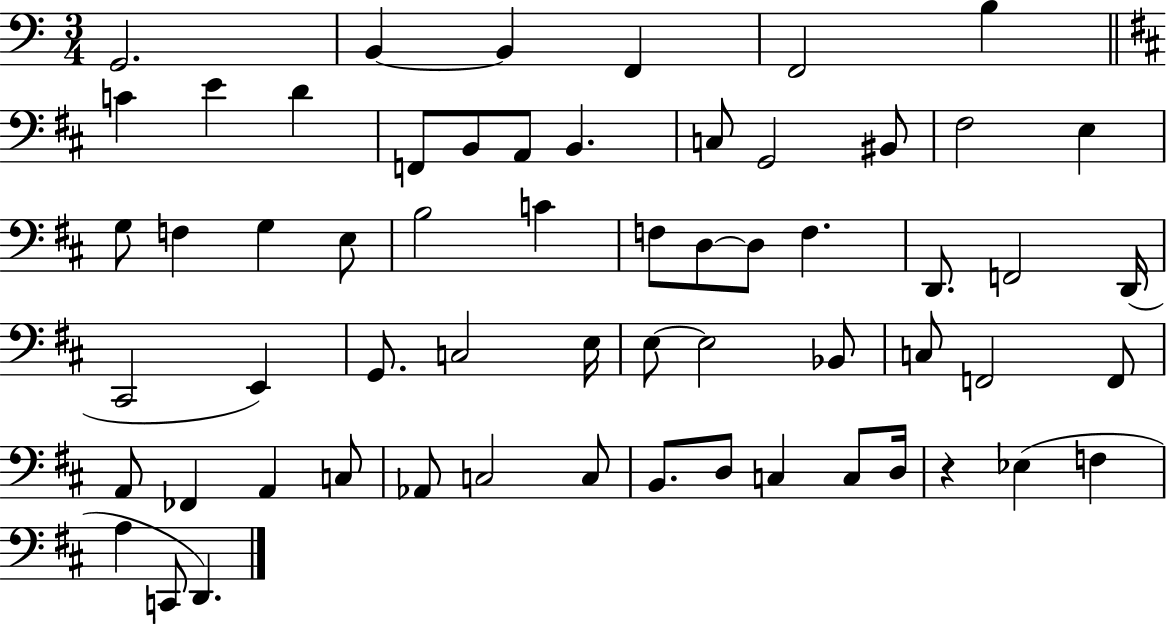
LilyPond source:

{
  \clef bass
  \numericTimeSignature
  \time 3/4
  \key c \major
  g,2. | b,4~ b,4 f,4 | f,2 b4 | \bar "||" \break \key d \major c'4 e'4 d'4 | f,8 b,8 a,8 b,4. | c8 g,2 bis,8 | fis2 e4 | \break g8 f4 g4 e8 | b2 c'4 | f8 d8~ d8 f4. | d,8. f,2 d,16( | \break cis,2 e,4) | g,8. c2 e16 | e8~ e2 bes,8 | c8 f,2 f,8 | \break a,8 fes,4 a,4 c8 | aes,8 c2 c8 | b,8. d8 c4 c8 d16 | r4 ees4( f4 | \break a4 c,8 d,4.) | \bar "|."
}